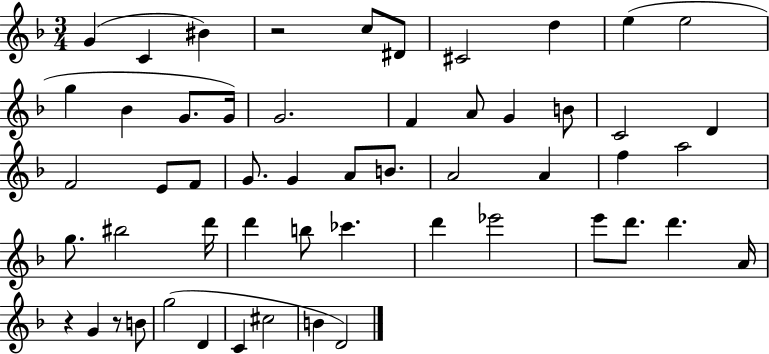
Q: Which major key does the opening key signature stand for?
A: F major